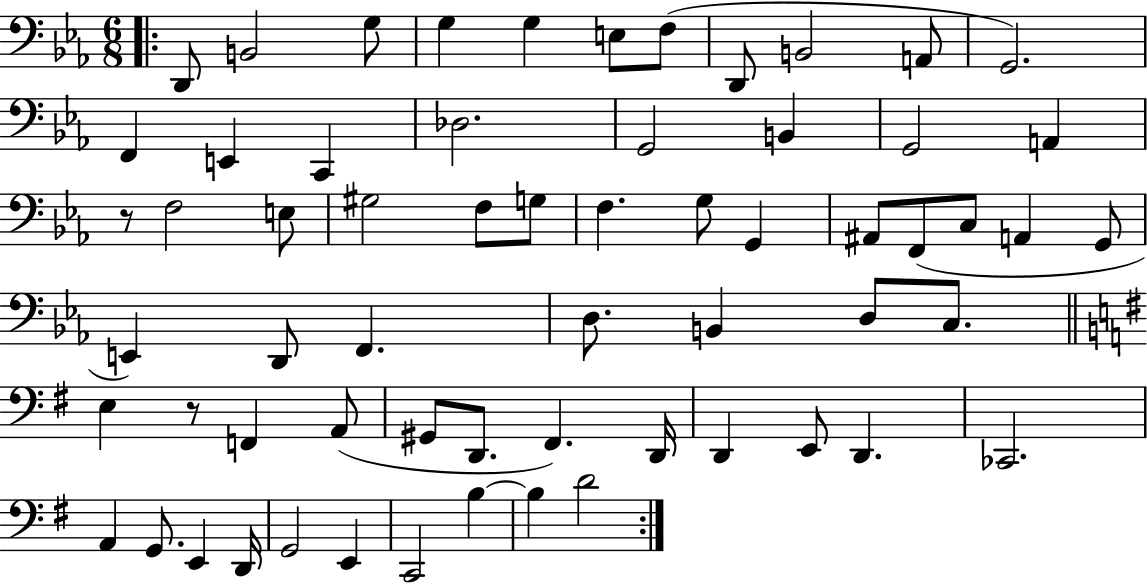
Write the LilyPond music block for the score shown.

{
  \clef bass
  \numericTimeSignature
  \time 6/8
  \key ees \major
  \repeat volta 2 { \bar ".|:" d,8 b,2 g8 | g4 g4 e8 f8( | d,8 b,2 a,8 | g,2.) | \break f,4 e,4 c,4 | des2. | g,2 b,4 | g,2 a,4 | \break r8 f2 e8 | gis2 f8 g8 | f4. g8 g,4 | ais,8 f,8( c8 a,4 g,8 | \break e,4) d,8 f,4. | d8. b,4 d8 c8. | \bar "||" \break \key g \major e4 r8 f,4 a,8( | gis,8 d,8. fis,4.) d,16 | d,4 e,8 d,4. | ces,2. | \break a,4 g,8. e,4 d,16 | g,2 e,4 | c,2 b4~ | b4 d'2 | \break }
}